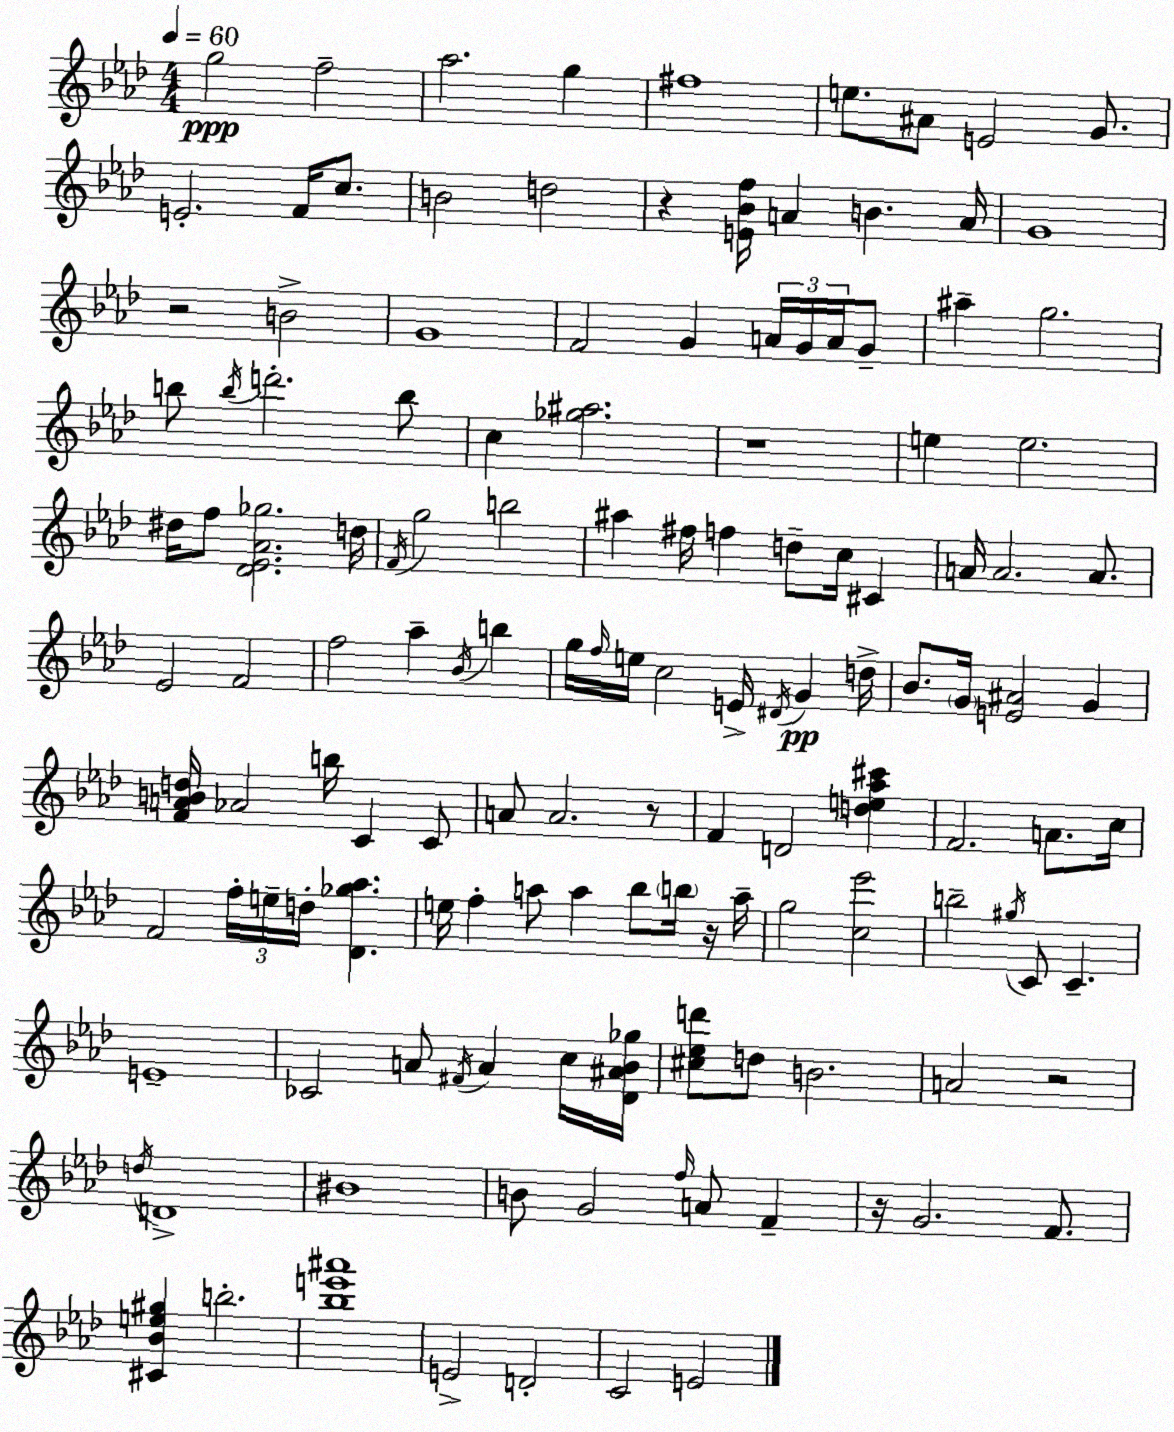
X:1
T:
M:4/4
L:1/8
Q:1/4=60
K:Fm
!ppp!g4 !tenuto!f4 | a6 g2 | ^f8 | =e3/2 ^A =E4 G3/2 |
.=E6 F/2 c3/2 | =B4 =d4 | z2 [=EBf]/2 =A2 =B3 =A/2 | G8 |
z4 !accent!=B4 | G8 | F4 G2 (3=A/2 G/2 =A/2 !tenuto!G | !tenuto!^a2 g6 |
=b {/=b/2} .=d'6 =b | c2 [_g^a]6 | z8 | =e2 =e6 |
^d/2 f [_DEA_g]6 =d/2 | {/F/2} g4 =b4 | ^a2 ^f/2 =f2 !tenuto!=d c/2 ^C2 | =A/2 =A6 =A3/2 |
E4 F4 | f4 !tenuto!a2 {/B/2} =b2 | g/2 {f/2} =e/2 c4 !accent!=E/2 {/^D/2} !pp!G2 !accent!=d/2 | B3/2 G/2 [=E^A]4 G2 |
[F=A=B=d]/2 _A4 =b/2 C2 C | =A =A6 z | F2 =D4 [=d=ea^c']2 | F6 =A3/2 c/2 |
F4 (3.f/2 !tenuto!=e/2 .=d/2 [_D_ga]3 | =e/2 .f2 =a =a2 b =b/2 z/2 !tenuto!=a/2 | g4 [ce']4 | !tenuto!=b4 {/^g/2} C !tenuto!C3 |
!tenuto!=E8 | _C4 =A {/^F/2} =A2 =c/2 [D^AB_g]/2 | [^ce=d'] =d =B6 | =A4 z4 |
{/=d/2} !accent!=D8 | ^B8 | =B G4 {f/2} =A !tenuto!F2 | z/2 G6 F3/2 |
[^CB=e^g]2 .=b6 | [b=e'^a']8 | !accent!=E4 .=D4 | C4 =E4 |]